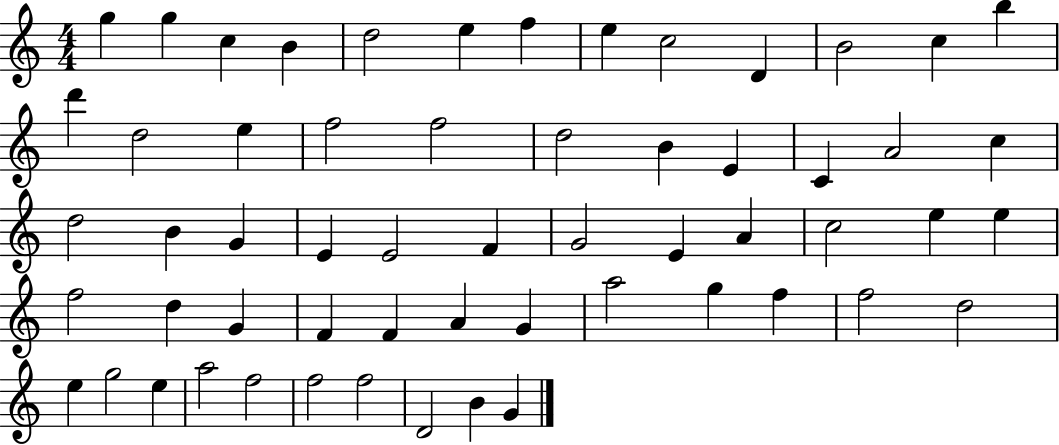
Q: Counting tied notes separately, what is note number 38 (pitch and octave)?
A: D5